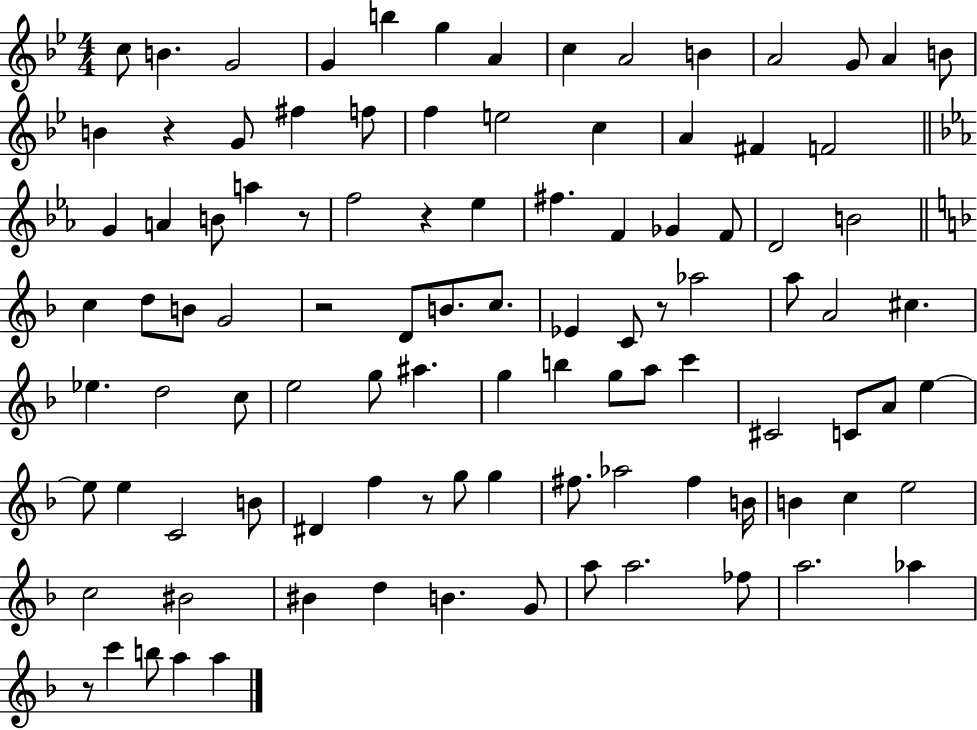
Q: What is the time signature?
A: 4/4